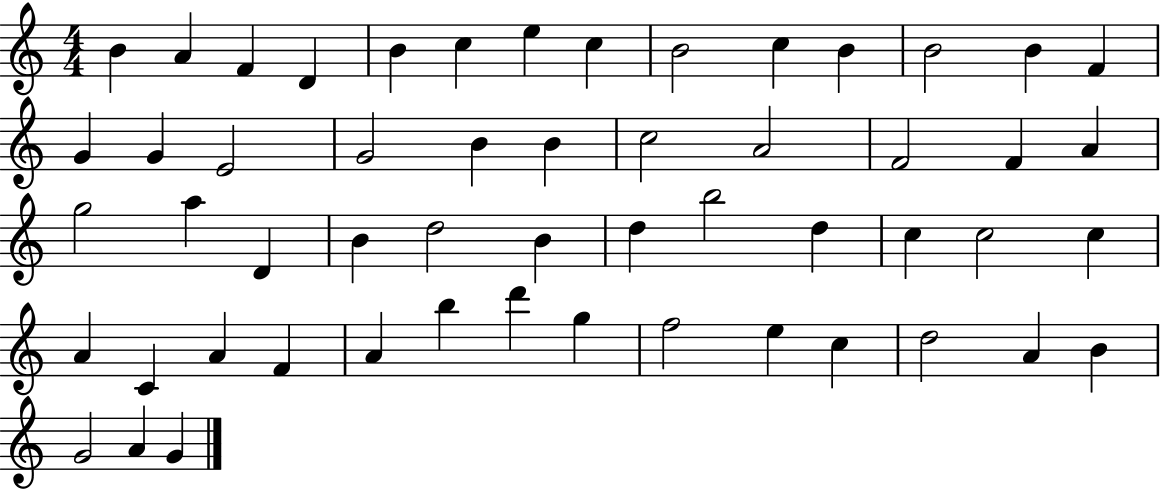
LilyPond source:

{
  \clef treble
  \numericTimeSignature
  \time 4/4
  \key c \major
  b'4 a'4 f'4 d'4 | b'4 c''4 e''4 c''4 | b'2 c''4 b'4 | b'2 b'4 f'4 | \break g'4 g'4 e'2 | g'2 b'4 b'4 | c''2 a'2 | f'2 f'4 a'4 | \break g''2 a''4 d'4 | b'4 d''2 b'4 | d''4 b''2 d''4 | c''4 c''2 c''4 | \break a'4 c'4 a'4 f'4 | a'4 b''4 d'''4 g''4 | f''2 e''4 c''4 | d''2 a'4 b'4 | \break g'2 a'4 g'4 | \bar "|."
}